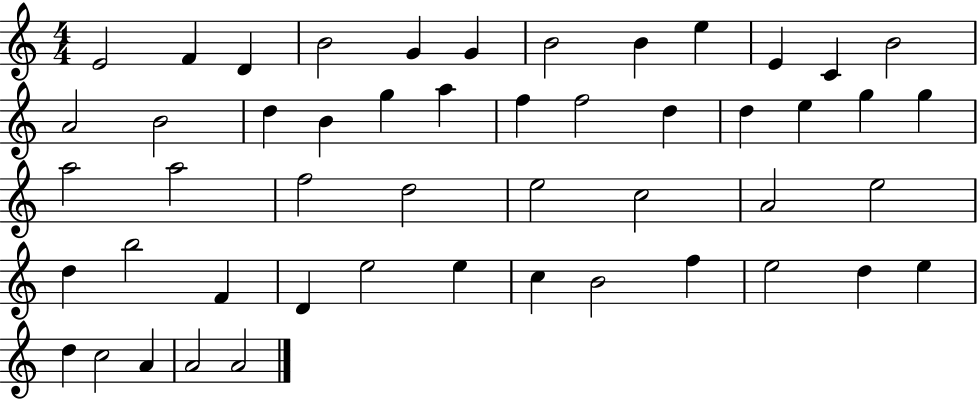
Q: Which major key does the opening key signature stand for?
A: C major